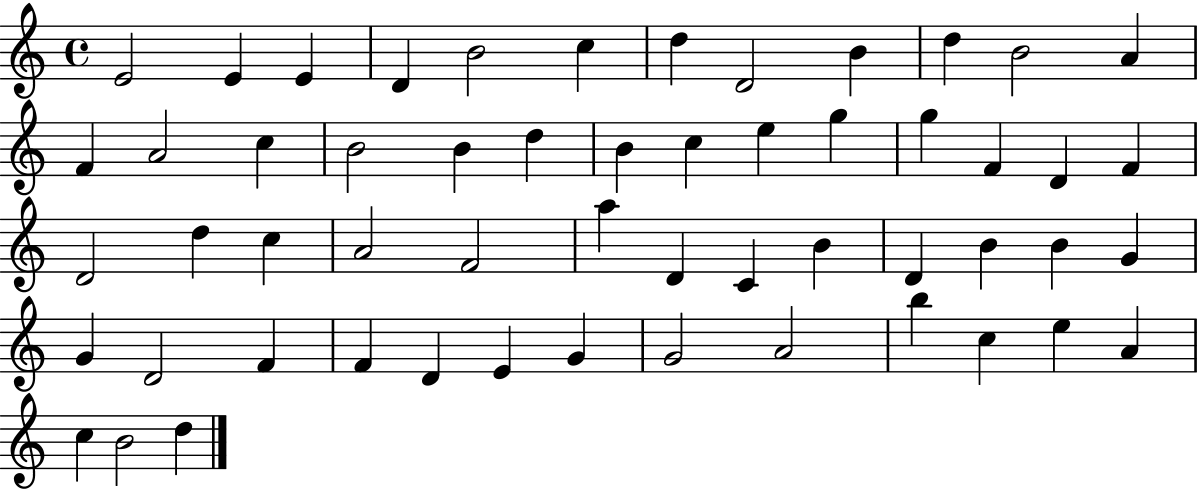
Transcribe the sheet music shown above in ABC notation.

X:1
T:
M:C
L:1/8
K:C
E4 E2 E2 | D2 B4 c2 | d2 D4 B2 | d2 B4 A2 |
F2 A4 c2 | B4 B2 d2 | B2 c2 e2 g2 | g2 F2 D2 F2 |
D4 d2 c2 | A4 F4 | a2 D2 C2 B2 | D2 B2 B2 G2 |
G2 D4 F2 | F2 D2 E2 G2 | G4 A4 | b2 c2 e2 A2 |
c2 B4 d2 |]